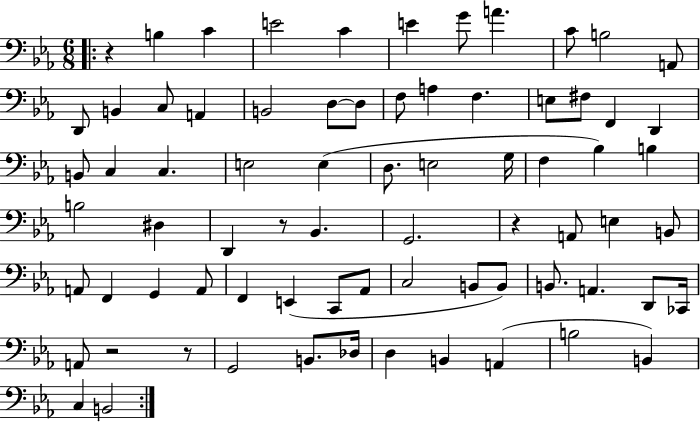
R/q B3/q C4/q E4/h C4/q E4/q G4/e A4/q. C4/e B3/h A2/e D2/e B2/q C3/e A2/q B2/h D3/e D3/e F3/e A3/q F3/q. E3/e F#3/e F2/q D2/q B2/e C3/q C3/q. E3/h E3/q D3/e. E3/h G3/s F3/q Bb3/q B3/q B3/h D#3/q D2/q R/e Bb2/q. G2/h. R/q A2/e E3/q B2/e A2/e F2/q G2/q A2/e F2/q E2/q C2/e Ab2/e C3/h B2/e B2/e B2/e. A2/q. D2/e Cb2/s A2/e R/h R/e G2/h B2/e. Db3/s D3/q B2/q A2/q B3/h B2/q C3/q B2/h